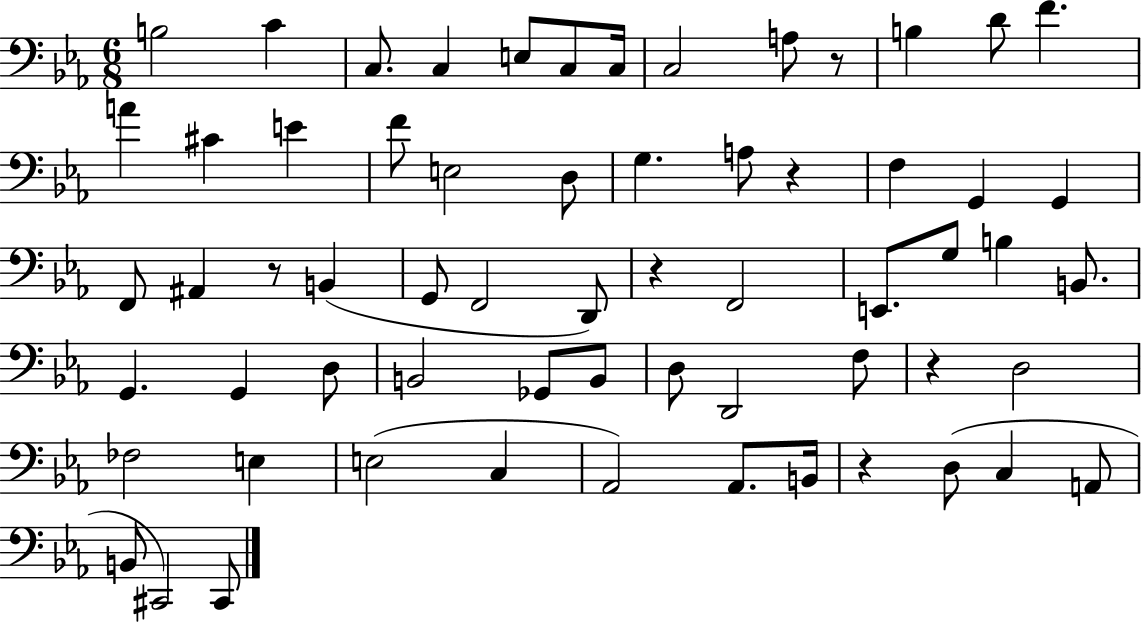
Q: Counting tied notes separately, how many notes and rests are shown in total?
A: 63